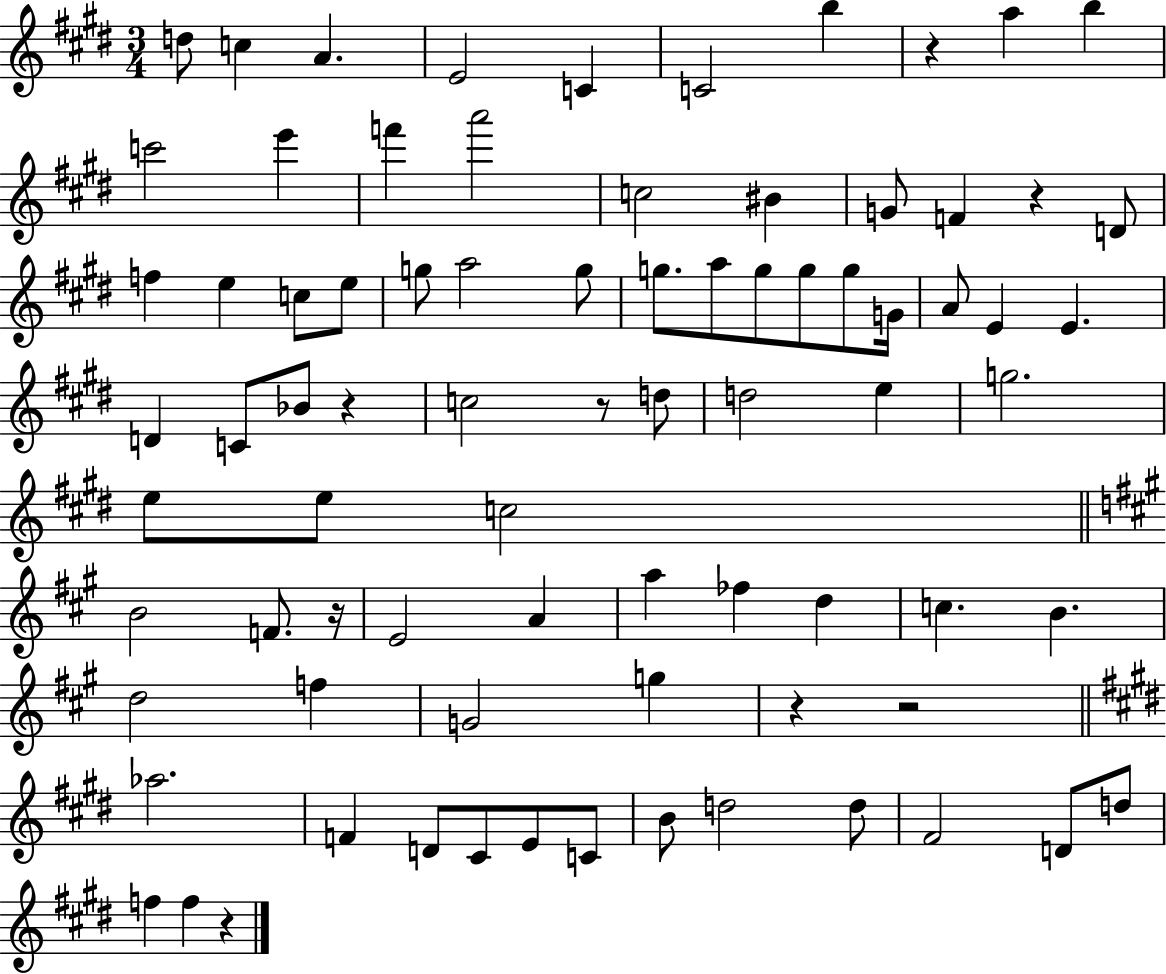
X:1
T:
M:3/4
L:1/8
K:E
=d =c2 A3 | E4 =C2 | =C4 b2 | z2 a2 b2 |
=c'4 e'2 | =f'2 a'4 | =c4 ^B2 | =G =F2 z2 =D |
=f2 e2 =c e | =g a4 =g | =g3/2 a =g =g =g =G/2 | A E2 E3 |
=D2 =C _B z2 | =c4 z =d | =d4 e2 | =g6 |
e e =c4 ||
K:A
B4 =F3/2 z/2 | E4 A2 | a2 _f2 d2 | =c3 B3 |
d4 =f2 | =G4 =g2 | z2 z4 ||
K:E
_a6 | =F2 =D C E =C | B =d4 =d | F4 =D =d |
=f2 =f2 z2 |]